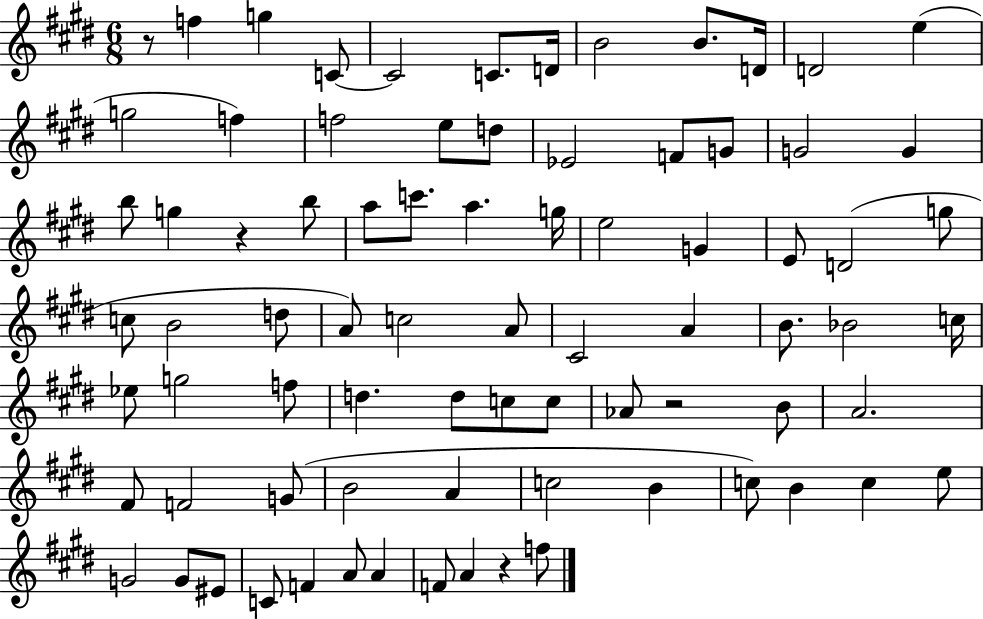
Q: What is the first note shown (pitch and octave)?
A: F5